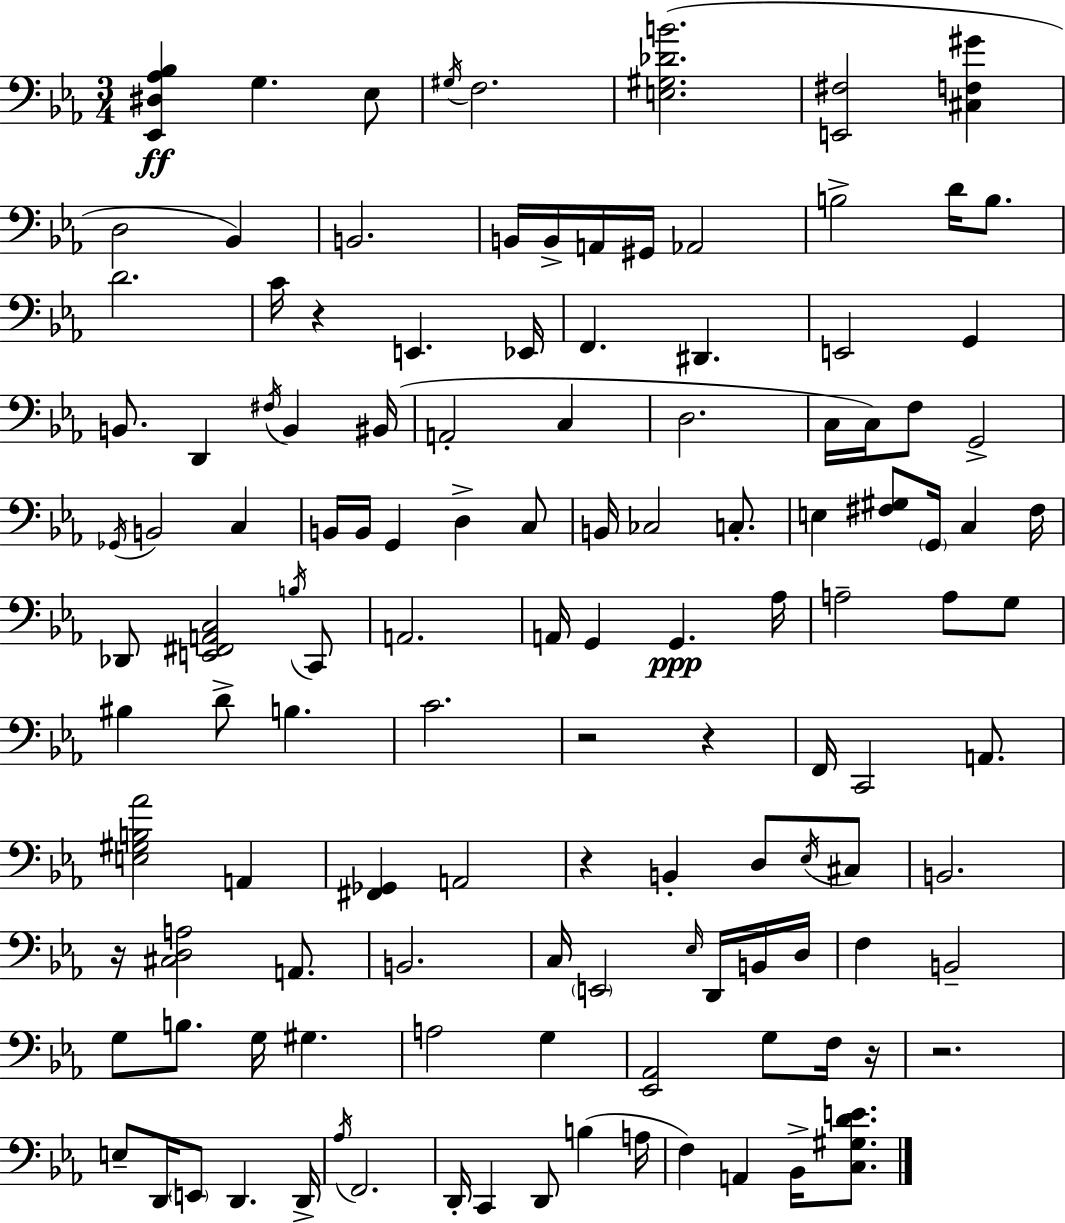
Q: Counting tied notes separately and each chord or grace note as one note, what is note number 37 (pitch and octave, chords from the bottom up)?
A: C3